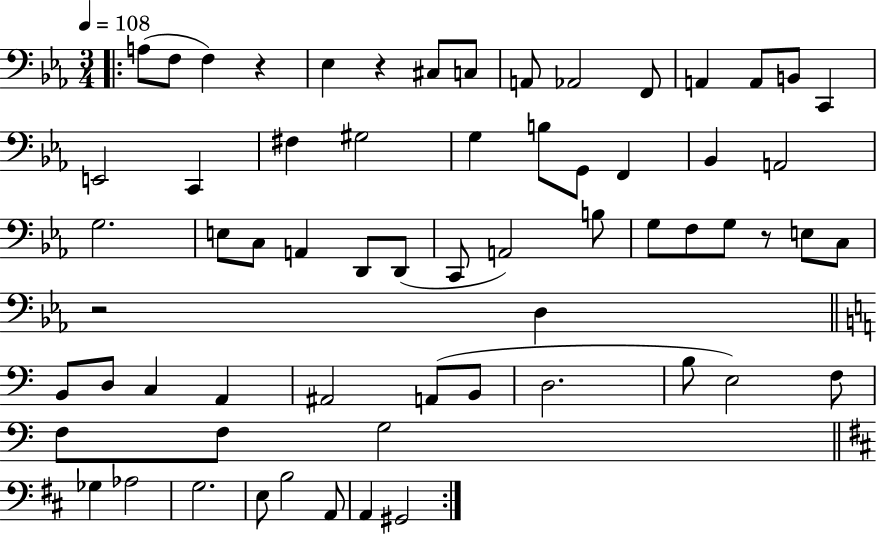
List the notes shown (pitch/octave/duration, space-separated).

A3/e F3/e F3/q R/q Eb3/q R/q C#3/e C3/e A2/e Ab2/h F2/e A2/q A2/e B2/e C2/q E2/h C2/q F#3/q G#3/h G3/q B3/e G2/e F2/q Bb2/q A2/h G3/h. E3/e C3/e A2/q D2/e D2/e C2/e A2/h B3/e G3/e F3/e G3/e R/e E3/e C3/e R/h D3/q B2/e D3/e C3/q A2/q A#2/h A2/e B2/e D3/h. B3/e E3/h F3/e F3/e F3/e G3/h Gb3/q Ab3/h G3/h. E3/e B3/h A2/e A2/q G#2/h